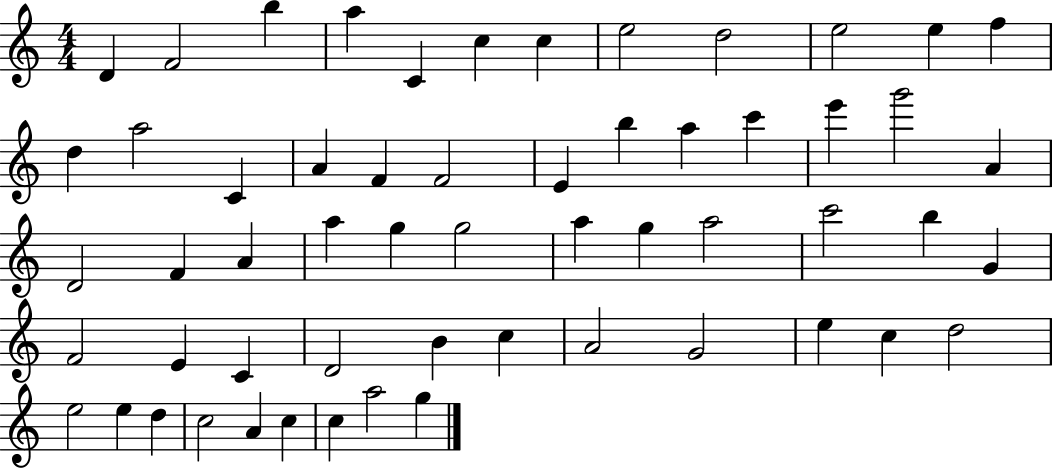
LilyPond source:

{
  \clef treble
  \numericTimeSignature
  \time 4/4
  \key c \major
  d'4 f'2 b''4 | a''4 c'4 c''4 c''4 | e''2 d''2 | e''2 e''4 f''4 | \break d''4 a''2 c'4 | a'4 f'4 f'2 | e'4 b''4 a''4 c'''4 | e'''4 g'''2 a'4 | \break d'2 f'4 a'4 | a''4 g''4 g''2 | a''4 g''4 a''2 | c'''2 b''4 g'4 | \break f'2 e'4 c'4 | d'2 b'4 c''4 | a'2 g'2 | e''4 c''4 d''2 | \break e''2 e''4 d''4 | c''2 a'4 c''4 | c''4 a''2 g''4 | \bar "|."
}